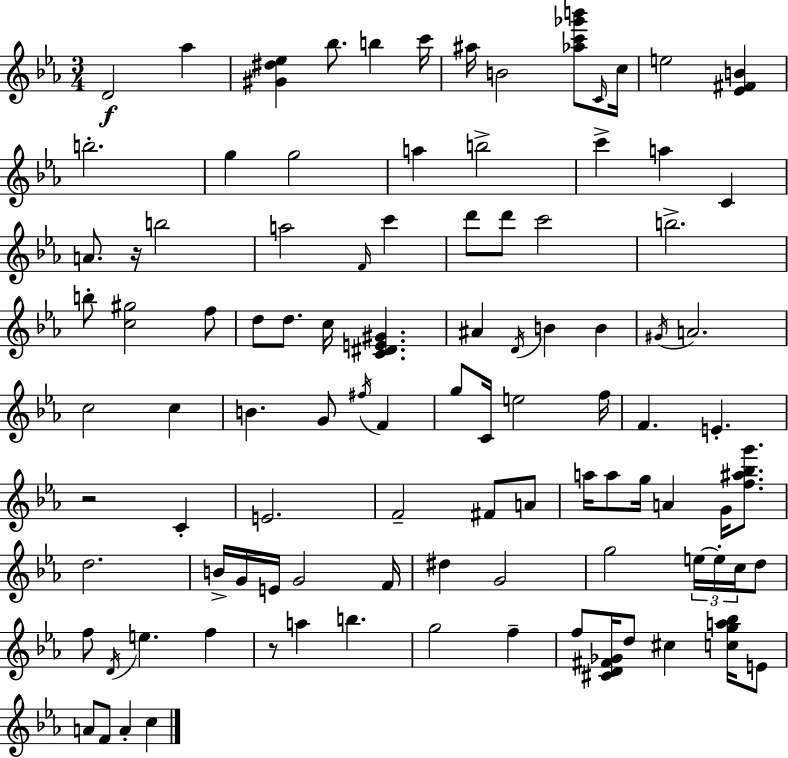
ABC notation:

X:1
T:
M:3/4
L:1/8
K:Eb
!f!D4 a2 | [^G^de]2 b3/2 =b2 c'/2 | ^a/2 =B4 [_ac'_g'=b'] {C/2} c/2 | =e4 [_E^F=B]2 |
.=b6 | g2 g4 | =a2 !accent!=b4 | !accent!c'2 =a2 C2 |
=A3/2 z/2 =b4 | =a4 {F/2} c'2 | d' d' c'4 | !accent!=b6 |
.=b [c^g]4 f | d d3/2 c/2 [C^D=E^G]3 | ^A2 {/D/2} =B2 =B2 | {/^G/2} =A6 |
c4 c2 | =B3 G {/^f/2} =F2 | g C/2 =e4 f/2 | F3 .=E3 |
z4 .C2 | =E6 | !tenuto!F4 ^F =A | =a/2 =a g/2 =A2 G/2 [f^abg']3/2 |
d6 | !accent!=B/2 G/2 =E/2 G4 F/2 | ^d2 G4 | g4 (3=e/2- .=e/2 c/2 d |
f {/D/2} =e3 f2 | z =a2 =b3 | g4 !tenuto!f2 | f [^CD^F_G]/2 d ^c2 [=c=g=ab]/2 =E |
=A F .=A2 c2 |]